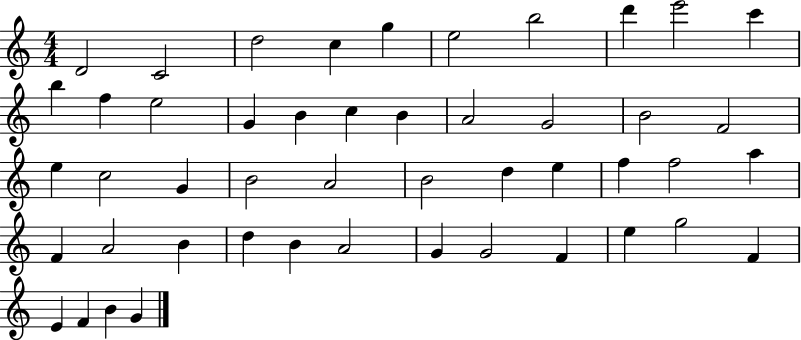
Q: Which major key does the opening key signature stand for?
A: C major